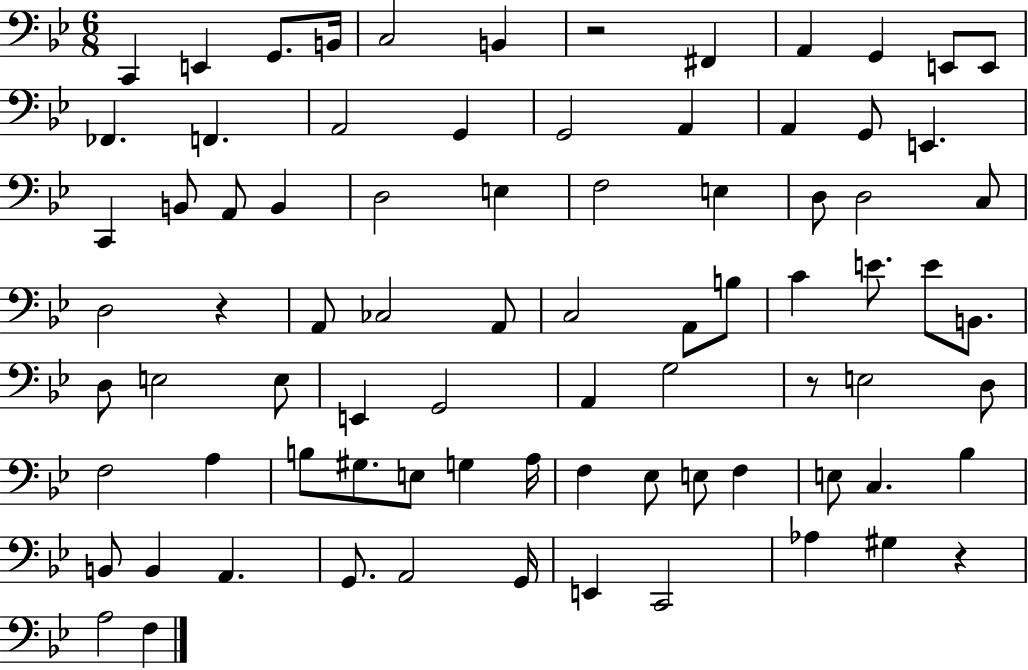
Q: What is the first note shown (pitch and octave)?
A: C2